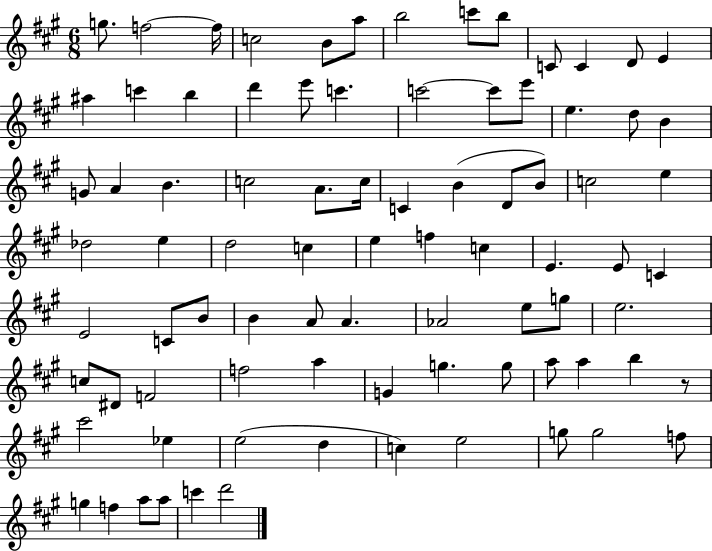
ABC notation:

X:1
T:
M:6/8
L:1/8
K:A
=g3/2 =f4- =f/2 | =c4 B a | b4 =c' b | =C =C2 D E2 |
^a2 =c'2 b2 | d'2 e' =c'3 | =c'4- =c' e' | e3 d B2 |
=G A2 B3 | =c4 A3/2 =c/2 | =C2 (B2 D B) | =c4 e2 |
_d4 e2 | d4 =c2 | e2 =f2 =c2 | E3 E =C2 |
E4 =C B | B2 A A3 | _A4 e =g | e6 |
=c ^D =F4 | =f4 a2 | =G2 =g3 =g | a a2 b2 z |
c'4 _e2 | (e4 d2 | =c2) e4 | =g =g4 =f |
=g2 =f2 a a | =c'2 d'4 |]